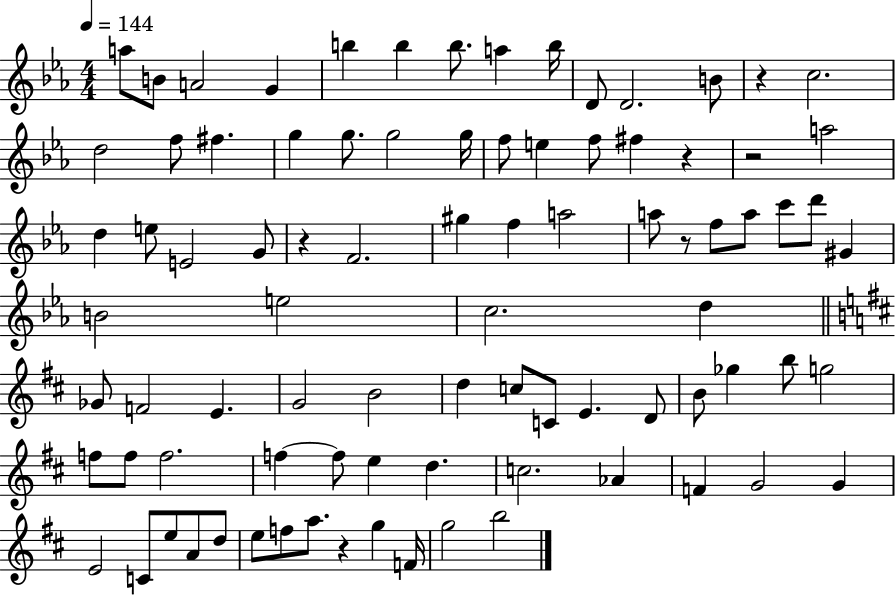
A5/e B4/e A4/h G4/q B5/q B5/q B5/e. A5/q B5/s D4/e D4/h. B4/e R/q C5/h. D5/h F5/e F#5/q. G5/q G5/e. G5/h G5/s F5/e E5/q F5/e F#5/q R/q R/h A5/h D5/q E5/e E4/h G4/e R/q F4/h. G#5/q F5/q A5/h A5/e R/e F5/e A5/e C6/e D6/e G#4/q B4/h E5/h C5/h. D5/q Gb4/e F4/h E4/q. G4/h B4/h D5/q C5/e C4/e E4/q. D4/e B4/e Gb5/q B5/e G5/h F5/e F5/e F5/h. F5/q F5/e E5/q D5/q. C5/h. Ab4/q F4/q G4/h G4/q E4/h C4/e E5/e A4/e D5/e E5/e F5/e A5/e. R/q G5/q F4/s G5/h B5/h